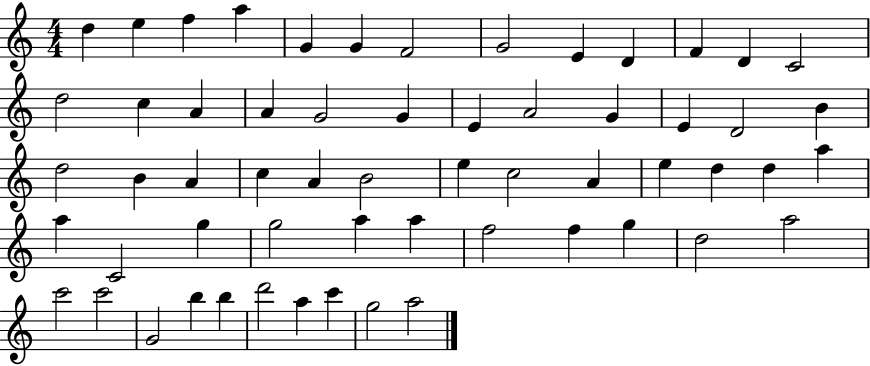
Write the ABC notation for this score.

X:1
T:
M:4/4
L:1/8
K:C
d2 e2 f2 a2 | G2 G2 F4 | G4 E2 D2 | F2 D2 C4 |
d4 c2 A2 | A2 G4 G2 | E2 A4 G2 | E2 D4 B2 |
d4 B2 A2 | c2 A2 B4 | e2 c4 A2 | e2 d2 d2 a2 |
a2 C4 g2 | g4 a2 a2 | f4 f2 g2 | d4 a4 |
c'4 c'4 | G4 b2 b2 | d'4 a2 c'2 | g4 a4 |]